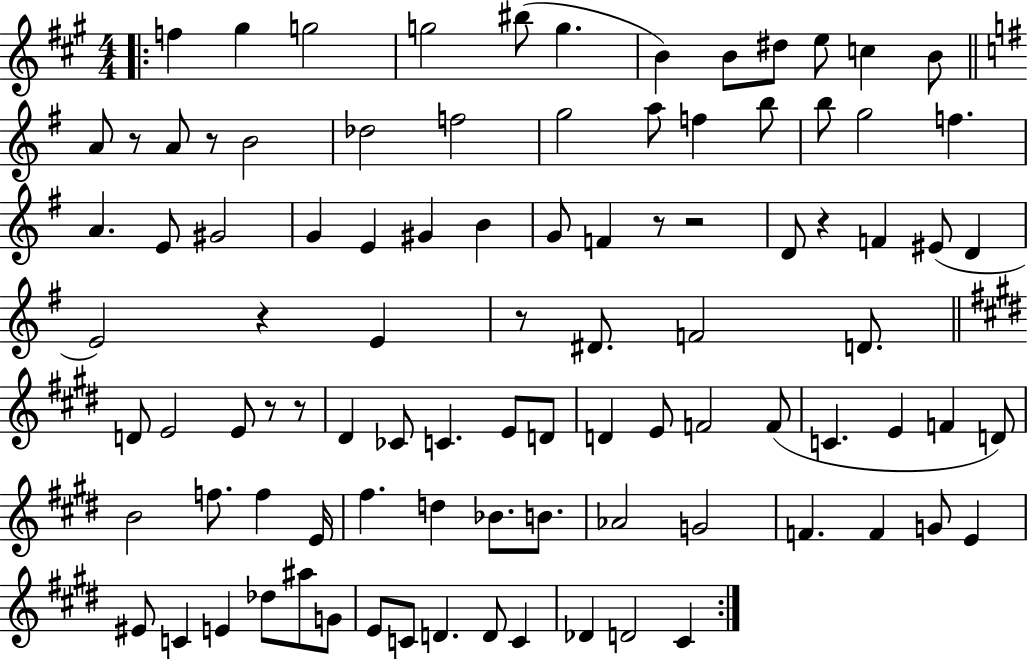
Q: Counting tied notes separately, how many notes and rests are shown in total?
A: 95